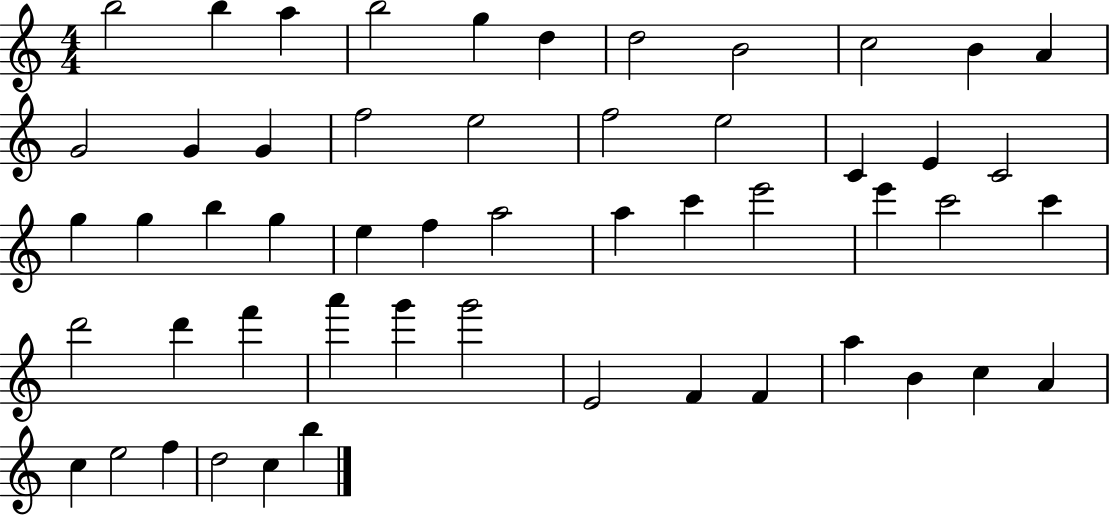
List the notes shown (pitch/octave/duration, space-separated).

B5/h B5/q A5/q B5/h G5/q D5/q D5/h B4/h C5/h B4/q A4/q G4/h G4/q G4/q F5/h E5/h F5/h E5/h C4/q E4/q C4/h G5/q G5/q B5/q G5/q E5/q F5/q A5/h A5/q C6/q E6/h E6/q C6/h C6/q D6/h D6/q F6/q A6/q G6/q G6/h E4/h F4/q F4/q A5/q B4/q C5/q A4/q C5/q E5/h F5/q D5/h C5/q B5/q